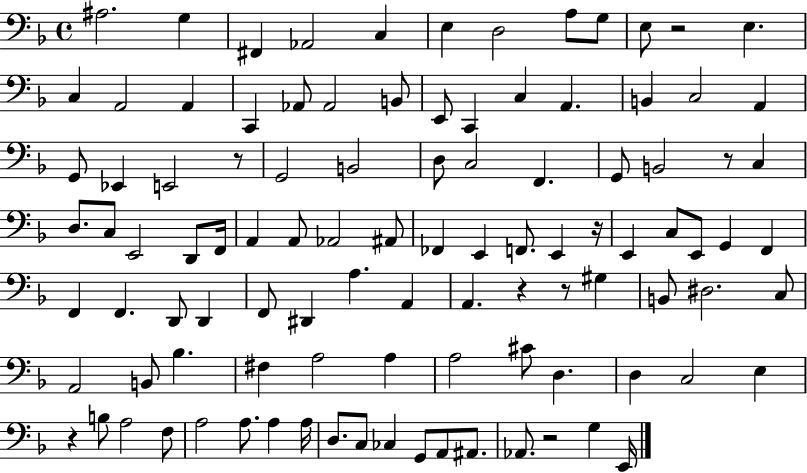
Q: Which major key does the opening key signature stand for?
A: F major